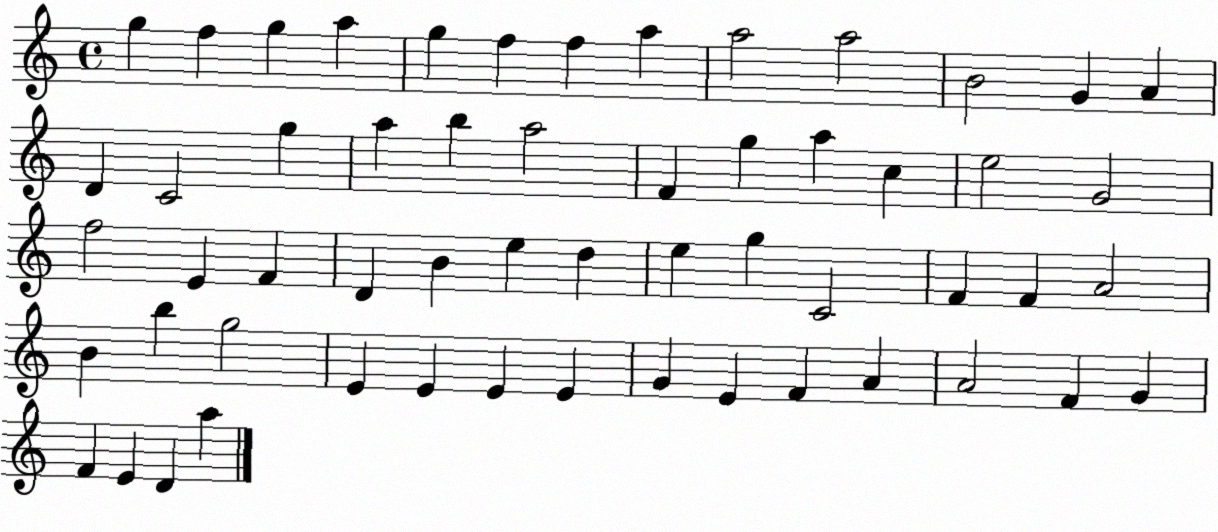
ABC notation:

X:1
T:
M:C
L:1/8
K:C
g2 f2 g2 a2 | g2 f2 f2 a2 | a4 a4 | B4 G2 A2 |
D2 C4 g2 | a2 b2 a4 | F2 g2 a2 c2 | e4 G4 |
f4 E2 F2 | D2 B2 e2 d2 | e2 g2 C4 | F2 F2 A4 |
B2 b2 g4 | E2 E2 E2 E2 | G2 E2 F2 A2 | A4 F2 G2 |
F2 E2 D2 a2 |]